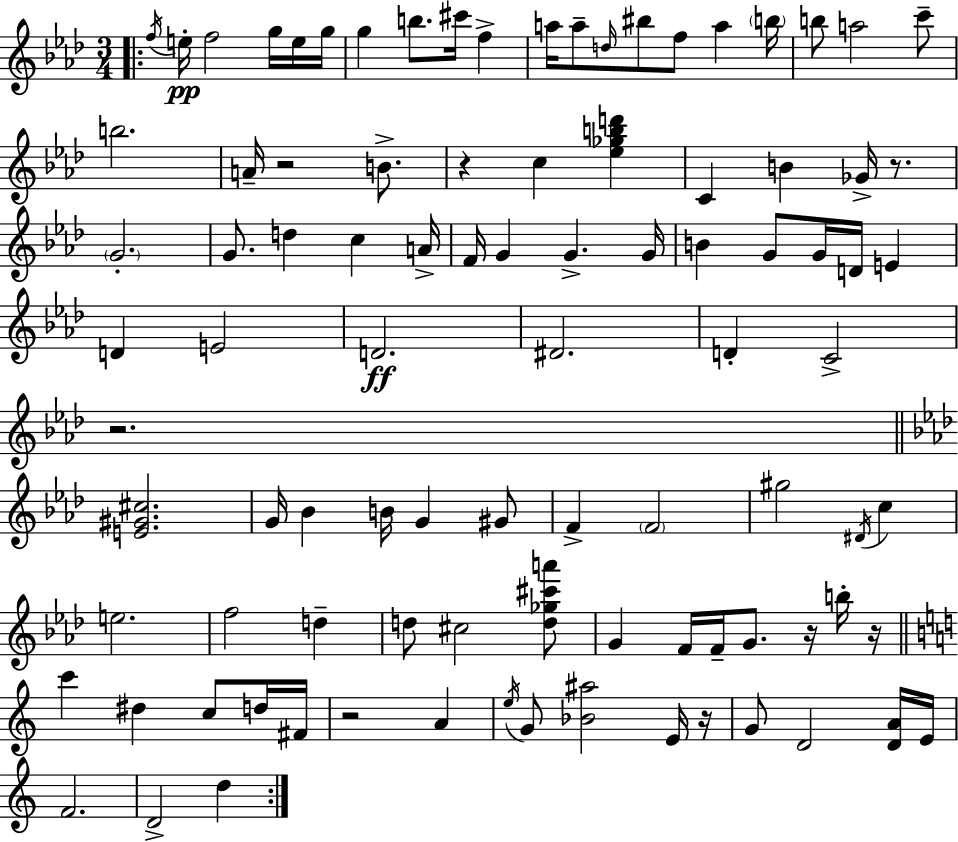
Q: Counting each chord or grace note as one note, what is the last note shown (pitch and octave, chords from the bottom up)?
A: D5